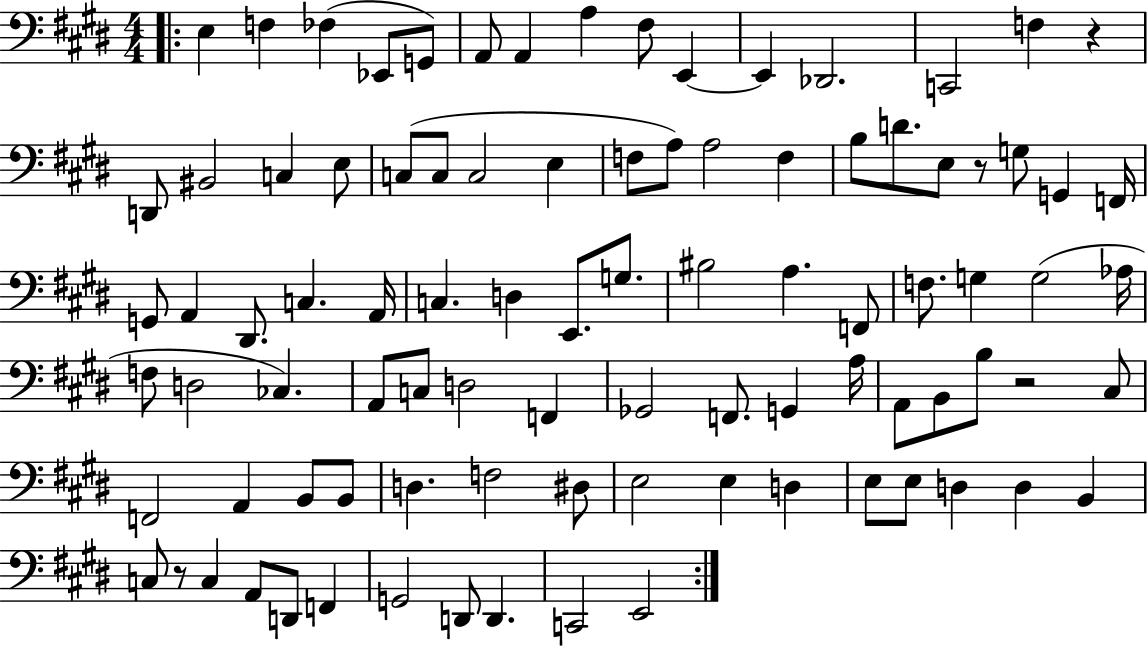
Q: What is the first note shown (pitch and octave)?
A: E3